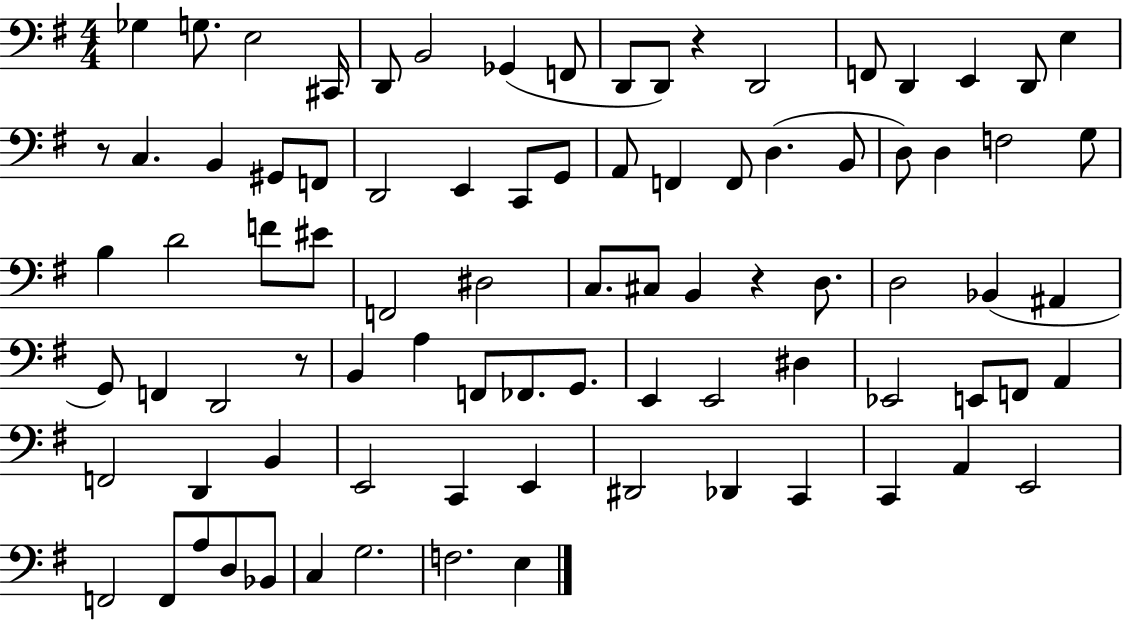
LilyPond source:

{
  \clef bass
  \numericTimeSignature
  \time 4/4
  \key g \major
  ges4 g8. e2 cis,16 | d,8 b,2 ges,4( f,8 | d,8 d,8) r4 d,2 | f,8 d,4 e,4 d,8 e4 | \break r8 c4. b,4 gis,8 f,8 | d,2 e,4 c,8 g,8 | a,8 f,4 f,8 d4.( b,8 | d8) d4 f2 g8 | \break b4 d'2 f'8 eis'8 | f,2 dis2 | c8. cis8 b,4 r4 d8. | d2 bes,4( ais,4 | \break g,8) f,4 d,2 r8 | b,4 a4 f,8 fes,8. g,8. | e,4 e,2 dis4 | ees,2 e,8 f,8 a,4 | \break f,2 d,4 b,4 | e,2 c,4 e,4 | dis,2 des,4 c,4 | c,4 a,4 e,2 | \break f,2 f,8 a8 d8 bes,8 | c4 g2. | f2. e4 | \bar "|."
}